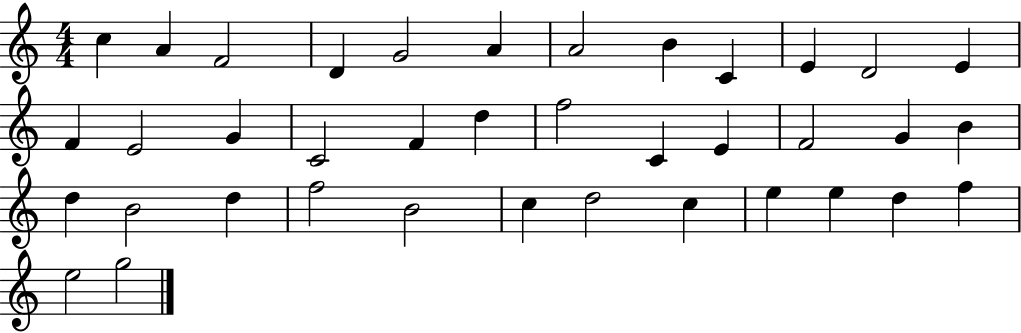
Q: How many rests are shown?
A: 0